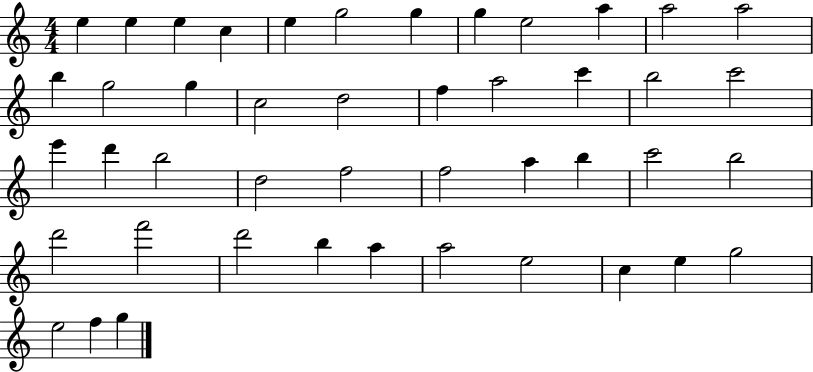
E5/q E5/q E5/q C5/q E5/q G5/h G5/q G5/q E5/h A5/q A5/h A5/h B5/q G5/h G5/q C5/h D5/h F5/q A5/h C6/q B5/h C6/h E6/q D6/q B5/h D5/h F5/h F5/h A5/q B5/q C6/h B5/h D6/h F6/h D6/h B5/q A5/q A5/h E5/h C5/q E5/q G5/h E5/h F5/q G5/q